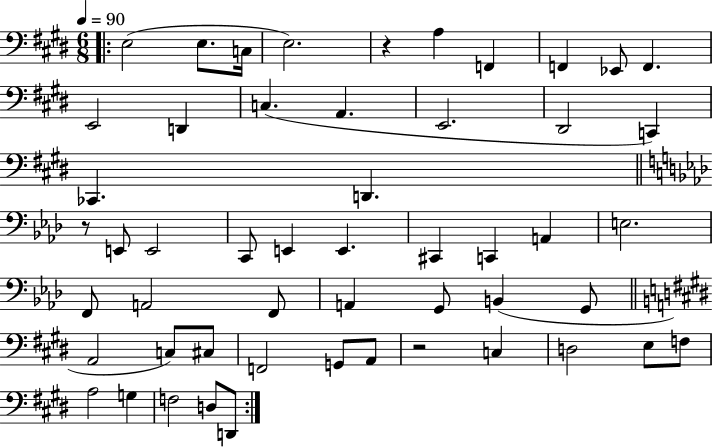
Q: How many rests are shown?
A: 3